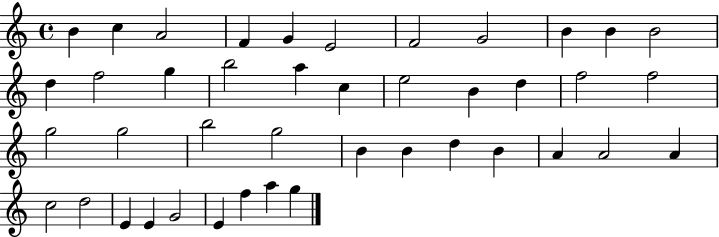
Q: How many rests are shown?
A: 0